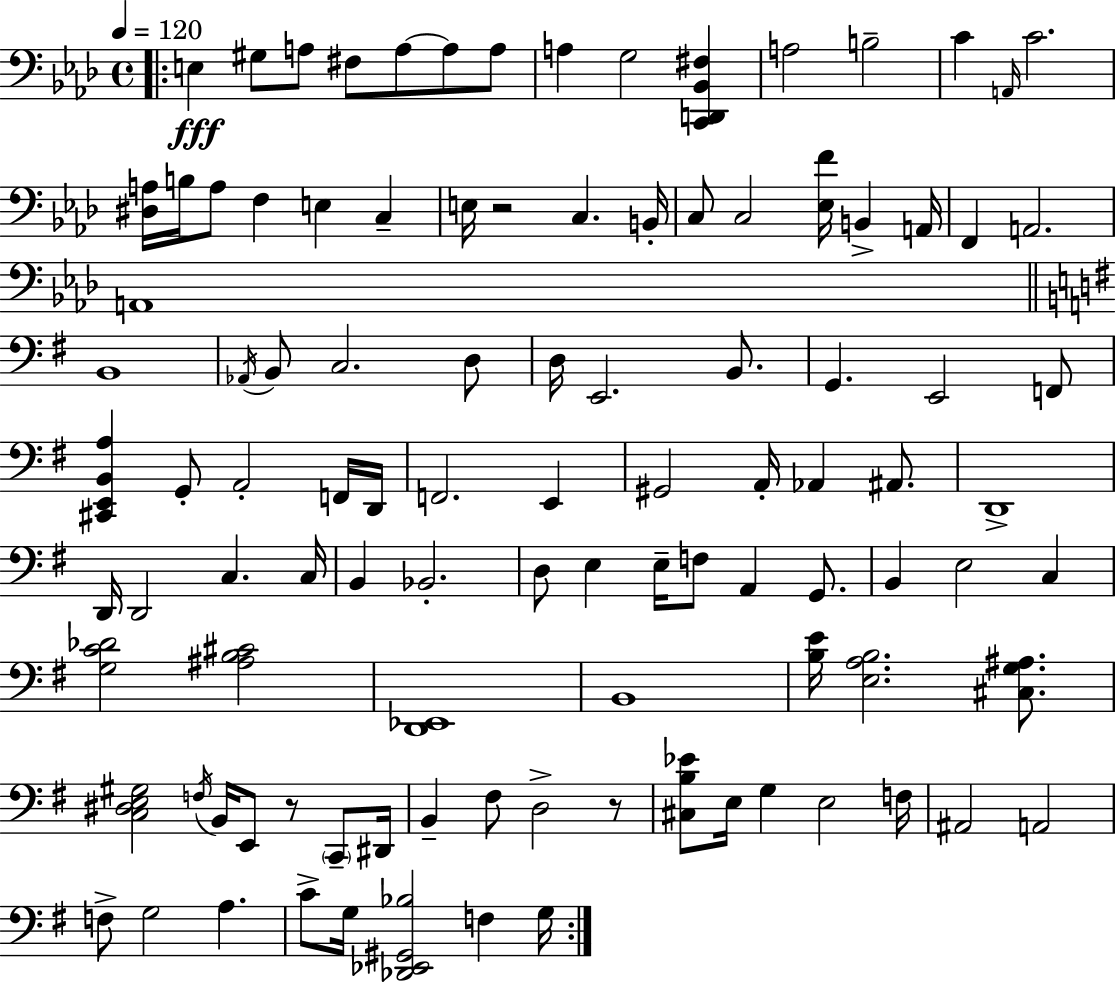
{
  \clef bass
  \time 4/4
  \defaultTimeSignature
  \key aes \major
  \tempo 4 = 120
  \repeat volta 2 { \bar ".|:" e4\fff gis8 a8 fis8 a8~ a8 a8 | a4 g2 <c, d, bes, fis>4 | a2 b2-- | c'4 \grace { a,16 } c'2. | \break <dis a>16 b16 a8 f4 e4 c4-- | e16 r2 c4. b,16-. | c8 c2 <ees f'>16 b,4-> a,16 | f,4 a,2. | \break a,1 | \bar "||" \break \key e \minor b,1 | \acciaccatura { aes,16 } b,8 c2. d8 | d16 e,2. b,8. | g,4. e,2 f,8 | \break <cis, e, b, a>4 g,8-. a,2-. f,16 d,16 | f,2. e,4 | gis,2 a,16-. aes,4 ais,8. | d,1-> | \break d,16 d,2 c4. c16 | b,4 bes,2.-. | d8 e4 e16-- f8 a,4 g,8. | b,4 e2 c4 | \break <g c' des'>2 <ais b cis'>2 | <d, ees,>1 | b,1 | <b e'>16 <e a b>2. <cis g ais>8. | \break <c dis e gis>2 \acciaccatura { f16 } b,16 e,8 r8 \parenthesize c,8-- dis,16 | b,4-- fis8 d2-> r8 | <cis b ees'>8 e16 g4 e2 f16 | ais,2 a,2 | \break f8-> g2 a4. | c'8-> g16 <des, ees, gis, bes>2 f4 g16 | }
}